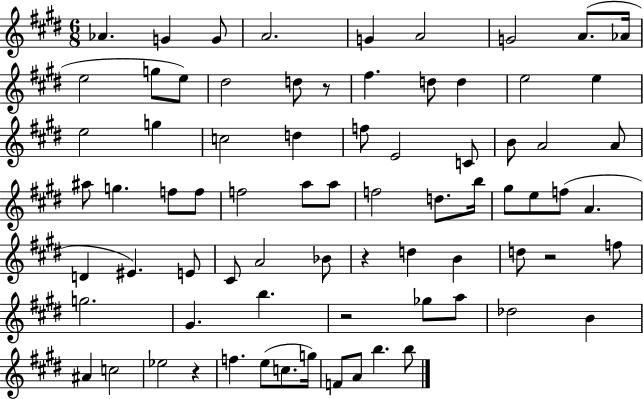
Ab4/q. G4/q G4/e A4/h. G4/q A4/h G4/h A4/e. Ab4/s E5/h G5/e E5/e D#5/h D5/e R/e F#5/q. D5/e D5/q E5/h E5/q E5/h G5/q C5/h D5/q F5/e E4/h C4/e B4/e A4/h A4/e A#5/e G5/q. F5/e F5/e F5/h A5/e A5/e F5/h D5/e. B5/s G#5/e E5/e F5/e A4/q. D4/q E#4/q. E4/e C#4/e A4/h Bb4/e R/q D5/q B4/q D5/e R/h F5/e G5/h. G#4/q. B5/q. R/h Gb5/e A5/e Db5/h B4/q A#4/q C5/h Eb5/h R/q F5/q. E5/e C5/e. G5/s F4/e A4/e B5/q. B5/e